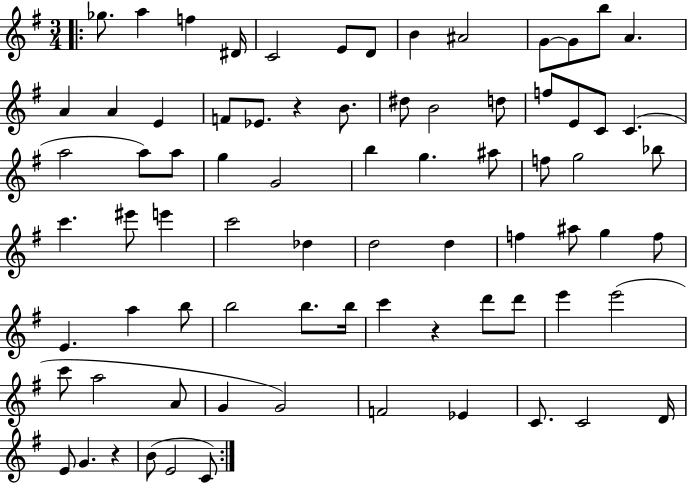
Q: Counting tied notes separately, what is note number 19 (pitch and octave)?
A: B4